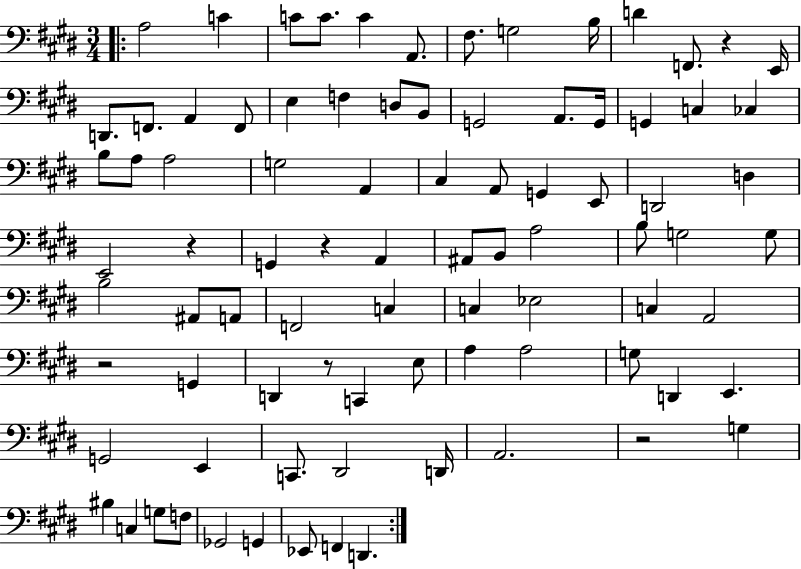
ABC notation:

X:1
T:
M:3/4
L:1/8
K:E clef=bass
|: A,4 =C2 | =C =C3/2 =C2 A,,3/2 | F,3/2 =G,4 B,/2 | =D2 =F,,3/2 z2 E,,/2 |
=D,,3/2 =F,,3/2 A,,2 =F,, | E,2 =F,2 =D, B,, | =G,,4 A,,3/2 =G,,/2 | =G,,2 =C,2 _C,2 |
B, A, A,4 | =G,4 A,,2 | C,2 A,, =G,,2 E,, | =D,,4 =D,2 |
E,,4 z2 | =G,,2 z2 A,,2 | ^A,, B,, =A,4 | B, =G,4 =G, |
B,4 ^A,, =A,, | =F,,4 =C,2 | =C,2 _E,4 | =C,2 A,,4 |
z4 =G,,2 | =D,,2 z =C,,2 E, | A,2 A,4 | =G, =D,,2 E,,3 |
=G,,4 E,,2 | =C,,3/2 D,,4 =D,,/2 | A,,6 | z4 =G,2 |
^B,2 =C,2 =G, =F, | _G,,4 =G,,2 | _E,, =F,,2 =D,,3 :|